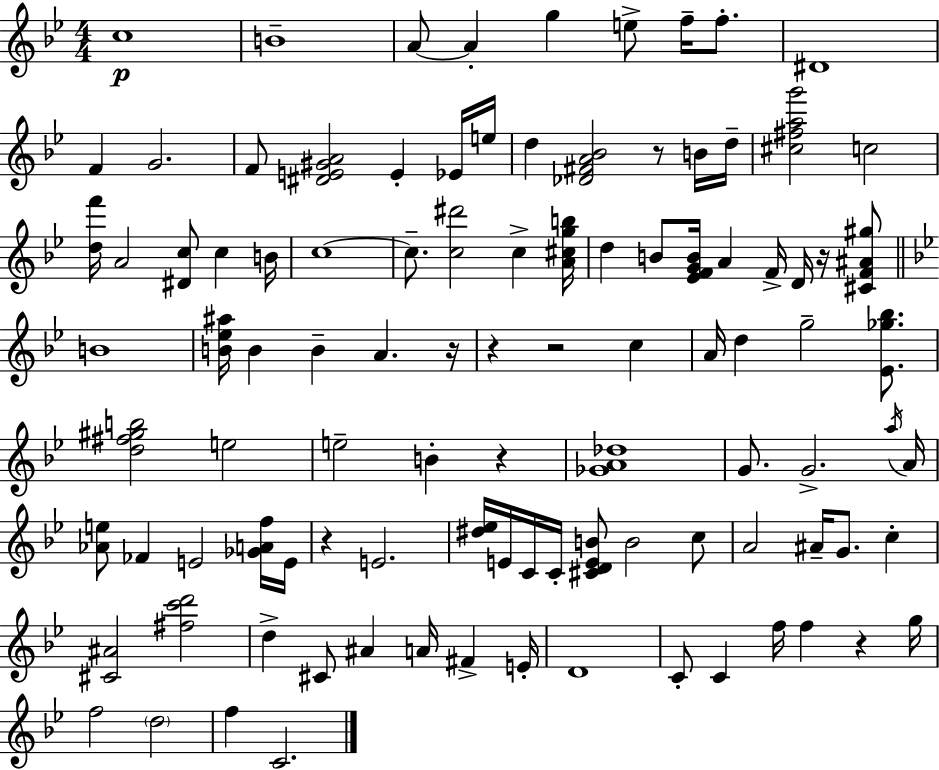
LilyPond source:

{
  \clef treble
  \numericTimeSignature
  \time 4/4
  \key g \minor
  c''1\p | b'1-- | a'8~ a'4-. g''4 e''8-> f''16-- f''8.-. | dis'1 | \break f'4 g'2. | f'8 <dis' e' gis' a'>2 e'4-. ees'16 e''16 | d''4 <des' fis' a' bes'>2 r8 b'16 d''16-- | <cis'' fis'' a'' g'''>2 c''2 | \break <d'' f'''>16 a'2 <dis' c''>8 c''4 b'16 | c''1~ | c''8.-- <c'' dis'''>2 c''4-> <a' cis'' g'' b''>16 | d''4 b'8 <ees' f' g' b'>16 a'4 f'16-> d'16 r16 <cis' f' ais' gis''>8 | \break \bar "||" \break \key g \minor b'1 | <b' ees'' ais''>16 b'4 b'4-- a'4. r16 | r4 r2 c''4 | a'16 d''4 g''2-- <ees' ges'' bes''>8. | \break <d'' fis'' gis'' b''>2 e''2 | e''2-- b'4-. r4 | <ges' a' des''>1 | g'8. g'2.-> \acciaccatura { a''16 } a'16 | \break <aes' e''>8 fes'4 e'2 <ges' a' f''>16 e'16 | r4 e'2. | <dis'' ees''>16 e'16 c'16 c'16-. <cis' d' e' b'>8 b'2 c''8 | a'2 ais'16-- g'8. c''4-. | \break <cis' ais'>2 <fis'' c''' d'''>2 | d''4-> cis'8 ais'4 a'16 fis'4-> e'16-. | d'1 | c'8-. c'4 f''16 f''4 r4 g''16 | \break f''2 \parenthesize d''2 | f''4 c'2. | \bar "|."
}